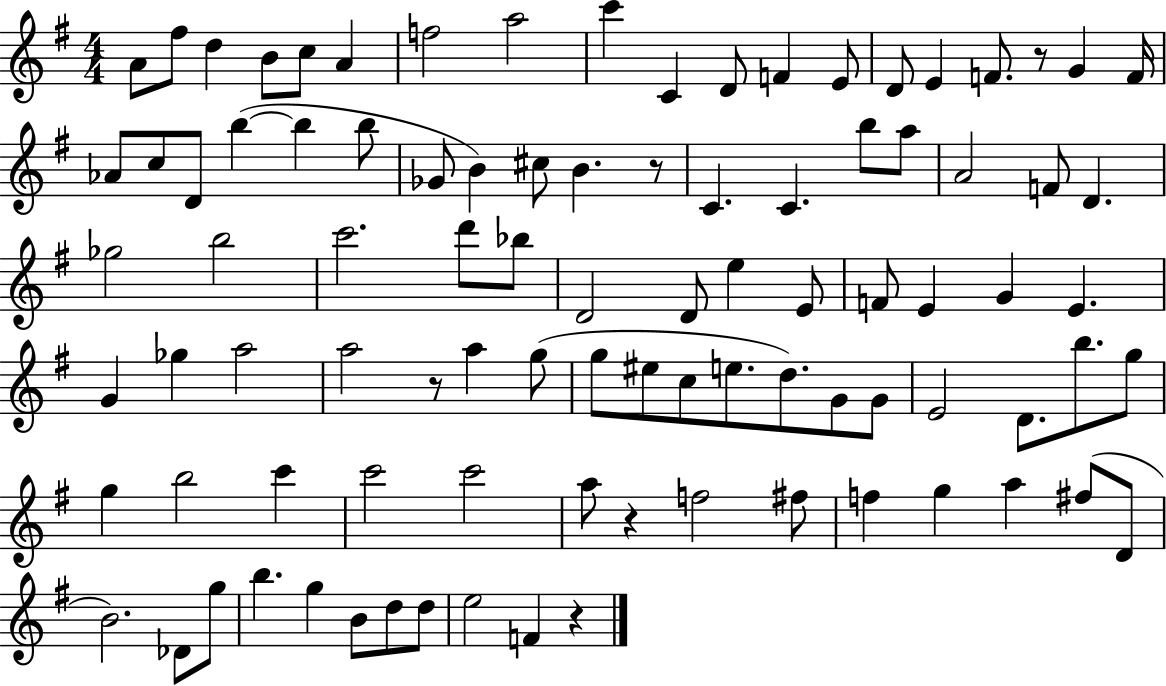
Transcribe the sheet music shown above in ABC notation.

X:1
T:
M:4/4
L:1/8
K:G
A f d2 B c A2 | =f4 a4 | c'2 C2 D =F2 E | D E2 =F3/2 z G2 =F/2 |
_A c D (b2- b2 b | _G B2) ^c B3 z | C3 C3 b a | A4 =F D3 |
_g4 b4 | c'6 d' _b | D4 D e2 E | =F E2 G2 E3 |
G2 _g2 a4 | a4 z a2 (g | g ^e c =e3/2 d3/2) G G | E4 D3/2 b3/2 g |
g2 b4 c'2 | c'4 c'4 | a z2 =f4 ^f | =f2 g2 a2 (^f D |
B6) _D g | b3 g2 B d d | e4 =F2 z2 |]